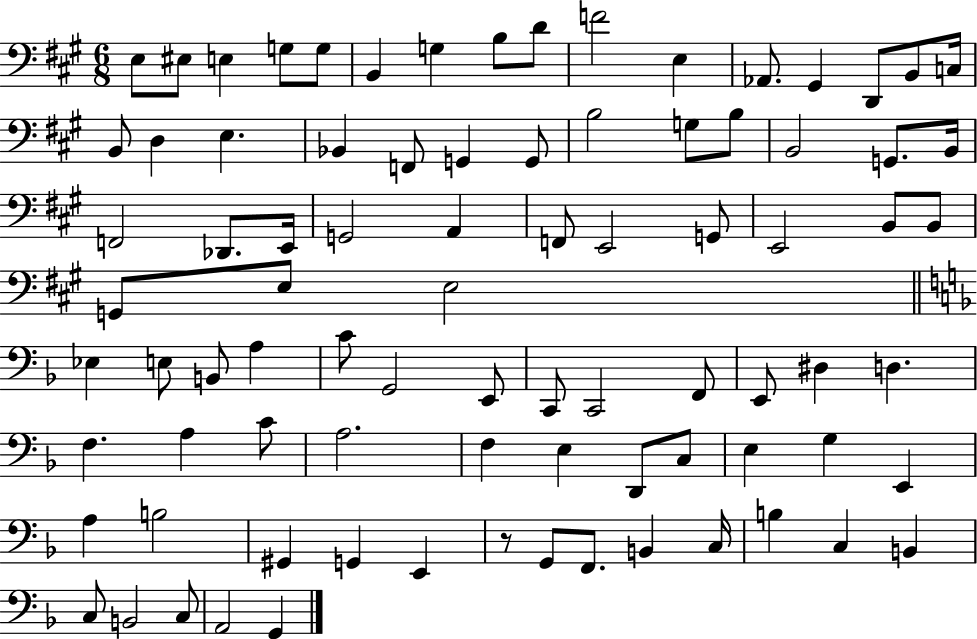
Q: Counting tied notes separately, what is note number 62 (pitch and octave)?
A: E3